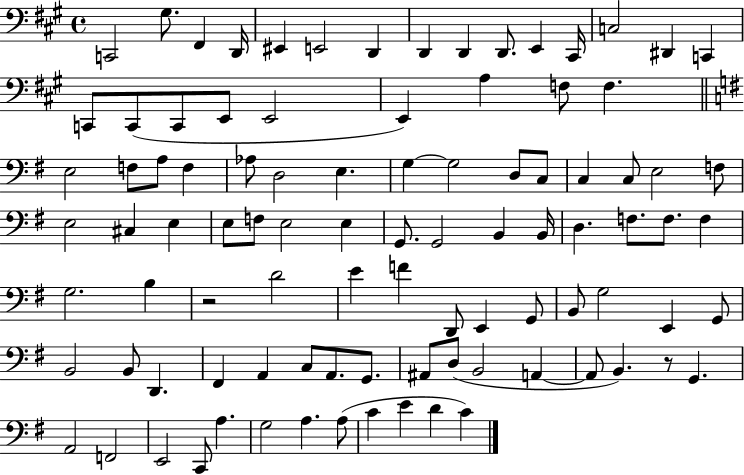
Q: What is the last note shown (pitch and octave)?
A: C4